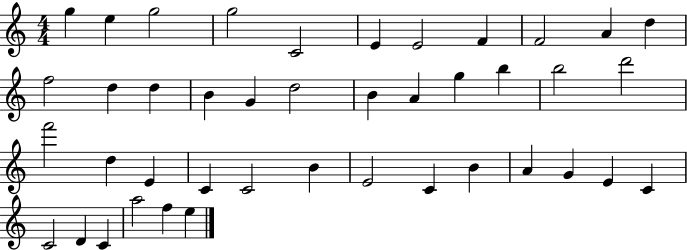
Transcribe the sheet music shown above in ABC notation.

X:1
T:
M:4/4
L:1/8
K:C
g2 e2 g4 | g4 C4 | E2 E4 F2 | F4 A2 d2 |
f4 d2 d2 | B2 G2 d4 | B2 A2 g2 b2 | b4 d'4 |
f'4 d2 E2 | C2 C4 B2 | E4 C2 B2 | A2 G2 E2 C2 |
C4 D2 C2 | a4 f2 e2 |]